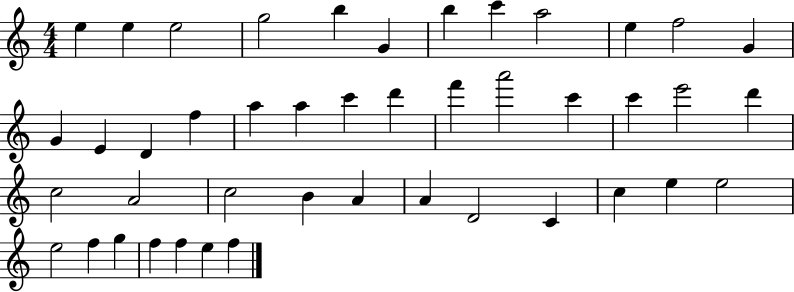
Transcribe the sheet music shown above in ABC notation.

X:1
T:
M:4/4
L:1/8
K:C
e2 e2 e4 | g4 b2 G2 | b2 c'2 a4 | e2 f4 G2 |
G2 E2 D2 f2 | a2 a2 c'2 d'2 | f'2 a'4 c'2 | c'2 e'4 d'2 |
c4 A4 | c4 B2 A2 | A2 D4 C2 | c2 e2 e4 |
e4 f2 g2 | f2 f2 e2 f2 |]